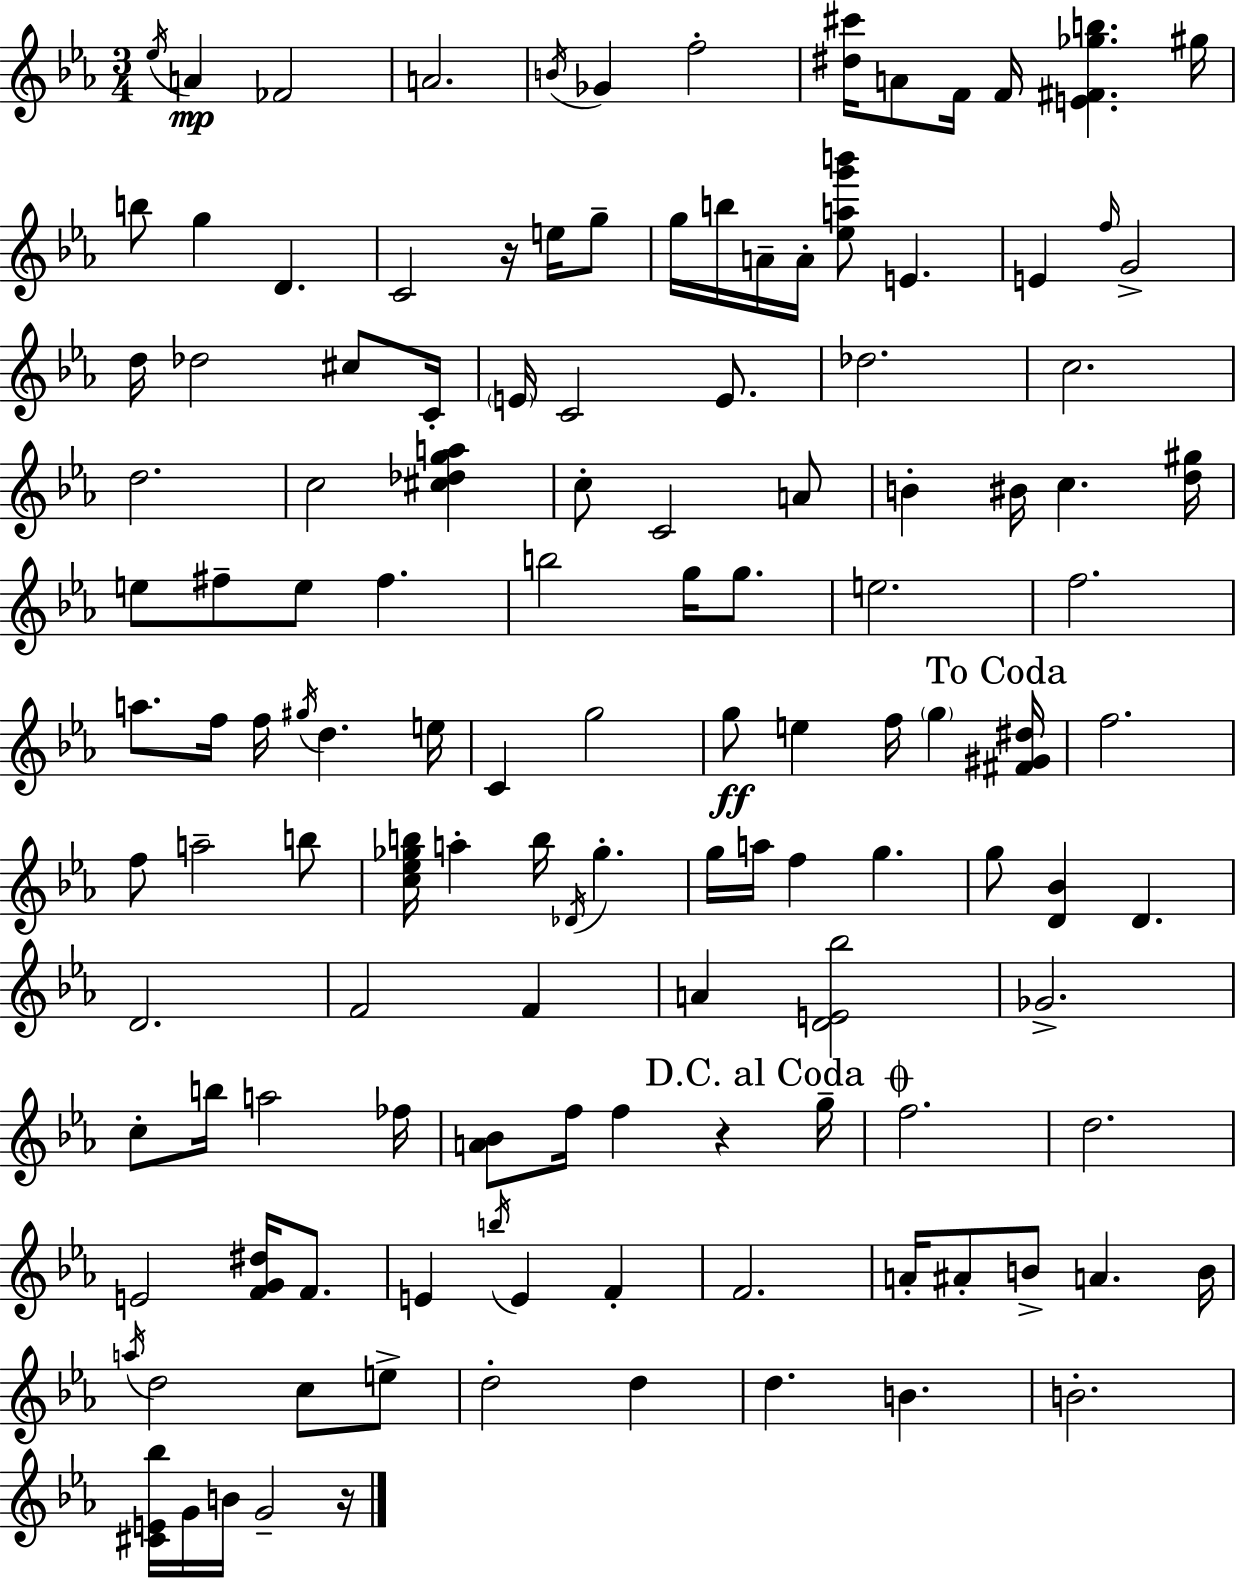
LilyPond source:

{
  \clef treble
  \numericTimeSignature
  \time 3/4
  \key ees \major
  \acciaccatura { ees''16 }\mp a'4 fes'2 | a'2. | \acciaccatura { b'16 } ges'4 f''2-. | <dis'' cis'''>16 a'8 f'16 f'16 <e' fis' ges'' b''>4. gis''16 | \break b''8 g''4 d'4. | c'2 r16 e''16 g''8-- | g''16 b''16 a'16-- a'16-. <ees'' a'' g''' b'''>8 e'4. | e'4 \grace { f''16 } g'2-> | \break d''16 des''2 cis''8 c'16-. | \parenthesize e'16 c'2 e'8. | des''2. | c''2. | \break d''2. | c''2 <cis'' des'' g'' a''>4 | c''8-. c'2 a'8 | b'4-. bis'16 c''4. <d'' gis''>16 | \break e''8 fis''8-- e''8 fis''4. | b''2 g''16 g''8. | e''2. | f''2. | \break a''8. f''16 f''16 \acciaccatura { gis''16 } d''4. e''16 | c'4 g''2 | g''8\ff e''4 f''16 \parenthesize g''4 <fis' gis' dis''>16 | \once \override Score.RehearsalMark.break-visibility = #begin-of-line-invisible \once \override Score.RehearsalMark.self-alignment-X = #RIGHT \mark "To Coda" f''2. | \break f''8 a''2-- b''8 | <c'' ees'' ges'' b''>16 a''4-. b''16 \acciaccatura { des'16 } ges''4.-. | g''16 a''16 f''4 g''4. | g''8 <d' bes'>4 d'4. | \break d'2. | f'2 f'4 | a'4 <d' e' bes''>2 | ges'2.-> | \break c''8-. b''16 a''2 fes''16 | <a' bes'>8 f''16 f''4 r4 g''16-- | \once \override Score.RehearsalMark.break-visibility = #begin-of-line-invisible \once \override Score.RehearsalMark.self-alignment-X = #RIGHT \mark "D.C. al Coda" <>^\markup { \musicglyph "scripts.coda" } f''2. | d''2. | \break e'2 <f' g' dis''>16 f'8. | e'4 \acciaccatura { b''16 } e'4 f'4-. | f'2. | a'16-. ais'8-. b'8-> a'4. b'16 | \break \acciaccatura { a''16 } d''2 c''8 e''8-> | d''2-. d''4 | d''4. b'4. | b'2.-. | \break <cis' e' bes''>16 g'16 b'16 g'2-- r16 | \bar "|."
}